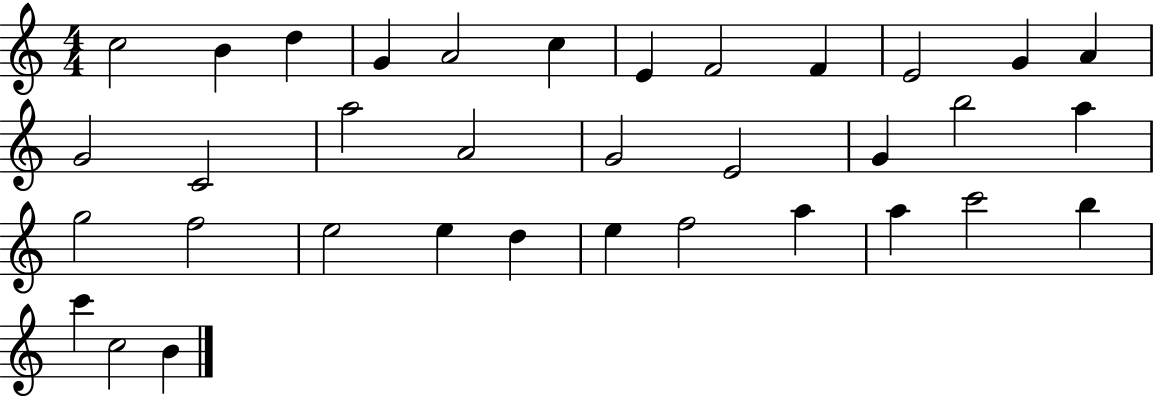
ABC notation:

X:1
T:
M:4/4
L:1/8
K:C
c4 B2 d2 | G2 A4 c2 | E2 F4 F2 | E4 G2 A2 |
G4 C4 | a4 A4 | G4 E4 | G2 b4 a2 |
g4 f4 | e4 e2 d2 | e2 f4 a2 | a2 c'4 b2 |
c'2 c4 B2 |]